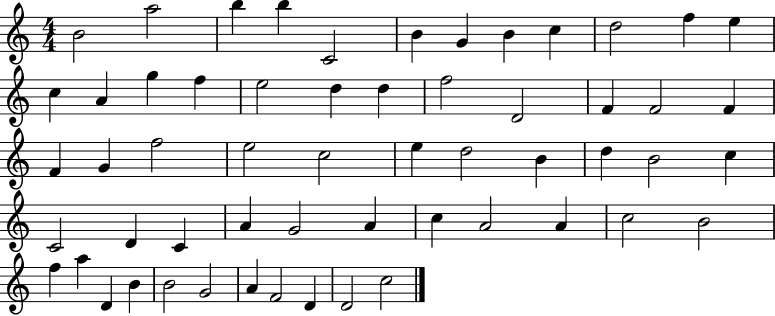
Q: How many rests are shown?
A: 0